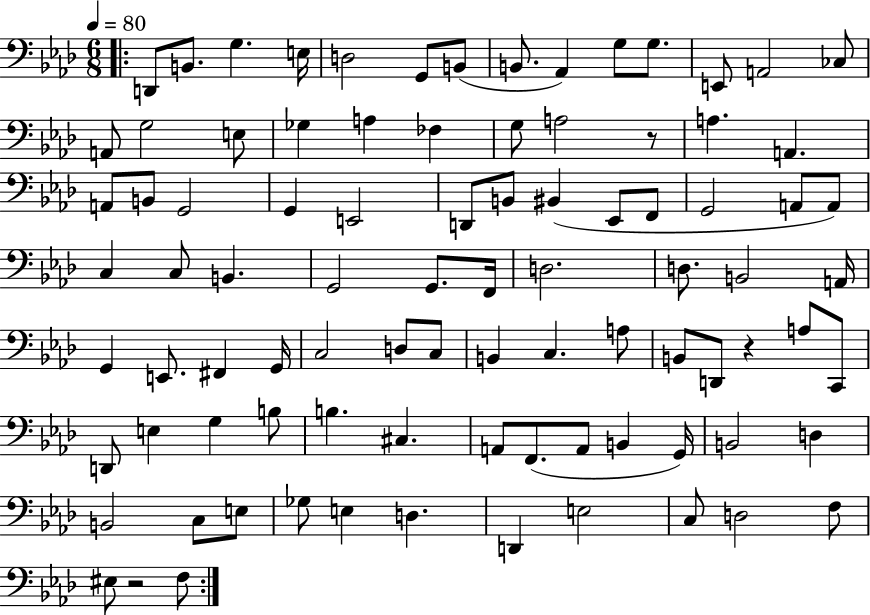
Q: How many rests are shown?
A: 3